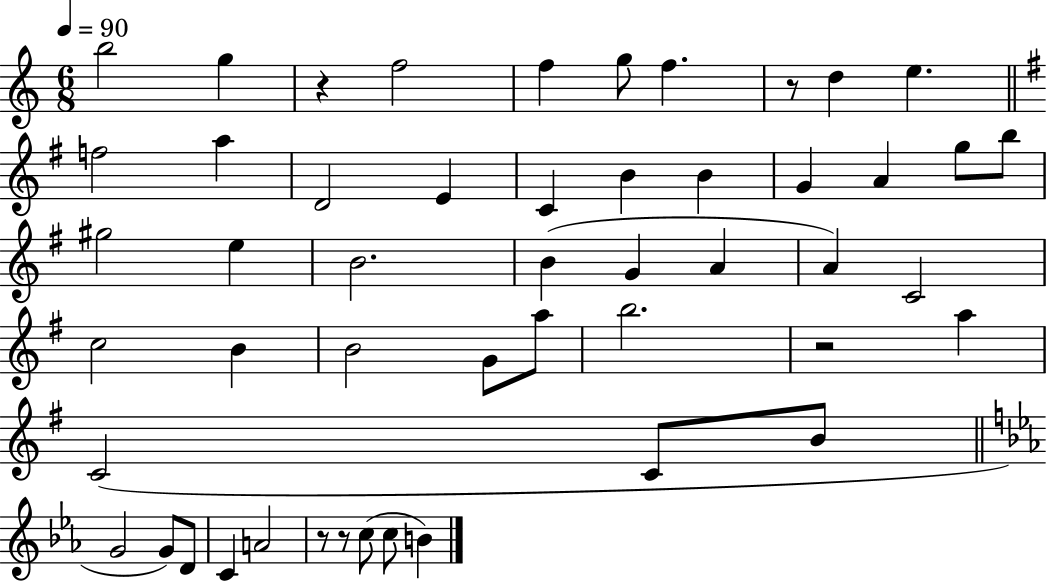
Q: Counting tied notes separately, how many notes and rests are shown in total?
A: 50